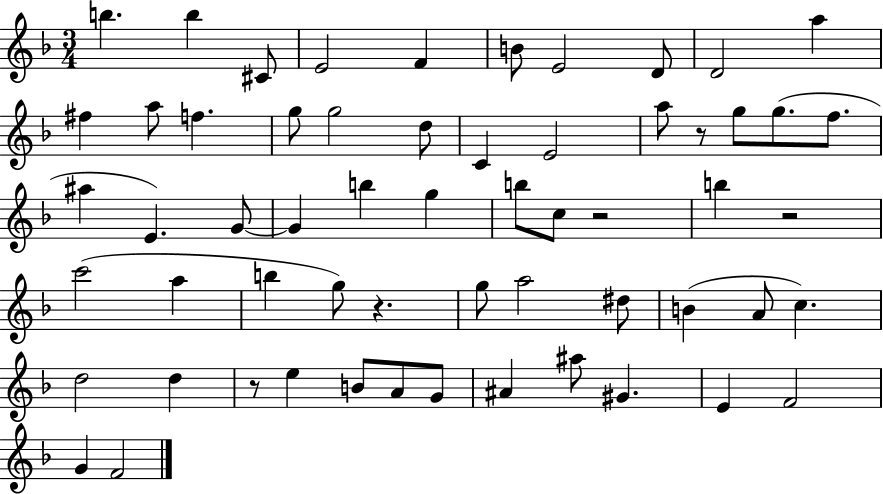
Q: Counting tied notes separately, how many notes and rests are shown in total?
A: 59